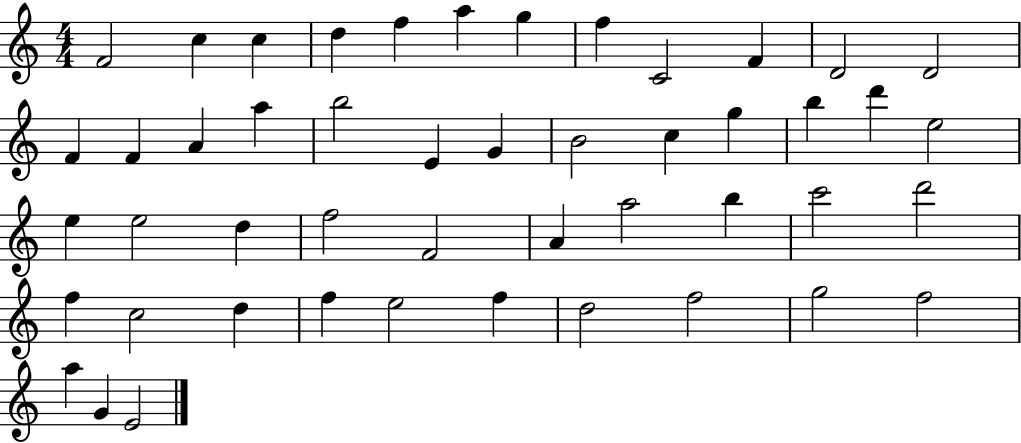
{
  \clef treble
  \numericTimeSignature
  \time 4/4
  \key c \major
  f'2 c''4 c''4 | d''4 f''4 a''4 g''4 | f''4 c'2 f'4 | d'2 d'2 | \break f'4 f'4 a'4 a''4 | b''2 e'4 g'4 | b'2 c''4 g''4 | b''4 d'''4 e''2 | \break e''4 e''2 d''4 | f''2 f'2 | a'4 a''2 b''4 | c'''2 d'''2 | \break f''4 c''2 d''4 | f''4 e''2 f''4 | d''2 f''2 | g''2 f''2 | \break a''4 g'4 e'2 | \bar "|."
}